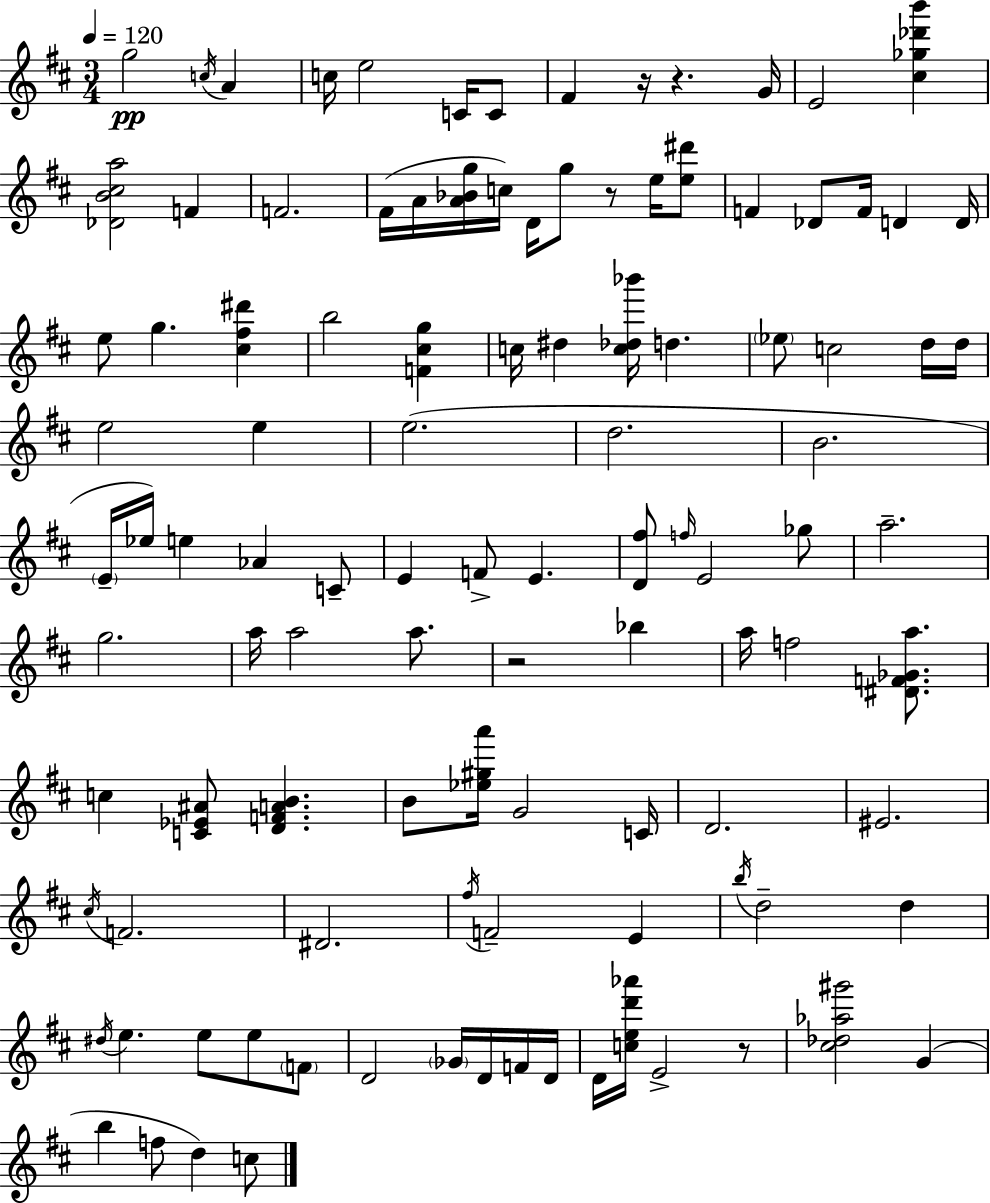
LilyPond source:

{
  \clef treble
  \numericTimeSignature
  \time 3/4
  \key d \major
  \tempo 4 = 120
  g''2\pp \acciaccatura { c''16 } a'4 | c''16 e''2 c'16 c'8 | fis'4 r16 r4. g'16 | e'2 <cis'' ges'' des''' b'''>4 | \break <des' b' cis'' a''>2 f'4 | f'2. | fis'16( a'16 <a' bes' g''>16 c''16) d'16 g''8 r8 e''16 <e'' dis'''>8 | f'4 des'8 f'16 d'4 d'16 | \break e''8 g''4. <cis'' fis'' dis'''>4 | b''2 <f' cis'' g''>4 | c''16 dis''4 <c'' des'' bes'''>16 d''4. | \parenthesize ees''8 c''2 d''16 d''16 | \break e''2 e''4 | e''2.( | d''2. | b'2. | \break \parenthesize e'16-- ees''16) e''4 aes'4 c'8-- | e'4 f'8-> e'4. | <d' fis''>8 \grace { f''16 } e'2 ges''8 | a''2.-- | \break g''2. | a''16 a''2 a''8. | r2 bes''4 | a''16 f''2 <dis' f' ges' a''>8. | \break c''4 <c' ees' ais'>8 <d' f' a' b'>4. | b'8 <ees'' gis'' a'''>16 g'2 c'16 | d'2. | eis'2. | \break \acciaccatura { cis''16 } f'2. | dis'2. | \acciaccatura { fis''16 } f'2-- e'4 | \acciaccatura { b''16 } d''2-- d''4 | \break \acciaccatura { dis''16 } e''4. e''8 e''8 \parenthesize f'8 | d'2 \parenthesize ges'16 d'16 f'16 d'16 | d'16 <c'' e'' d''' aes'''>16 e'2-> r8 | <cis'' des'' aes'' gis'''>2 g'4( | \break b''4 f''8 d''4) c''8 | \bar "|."
}